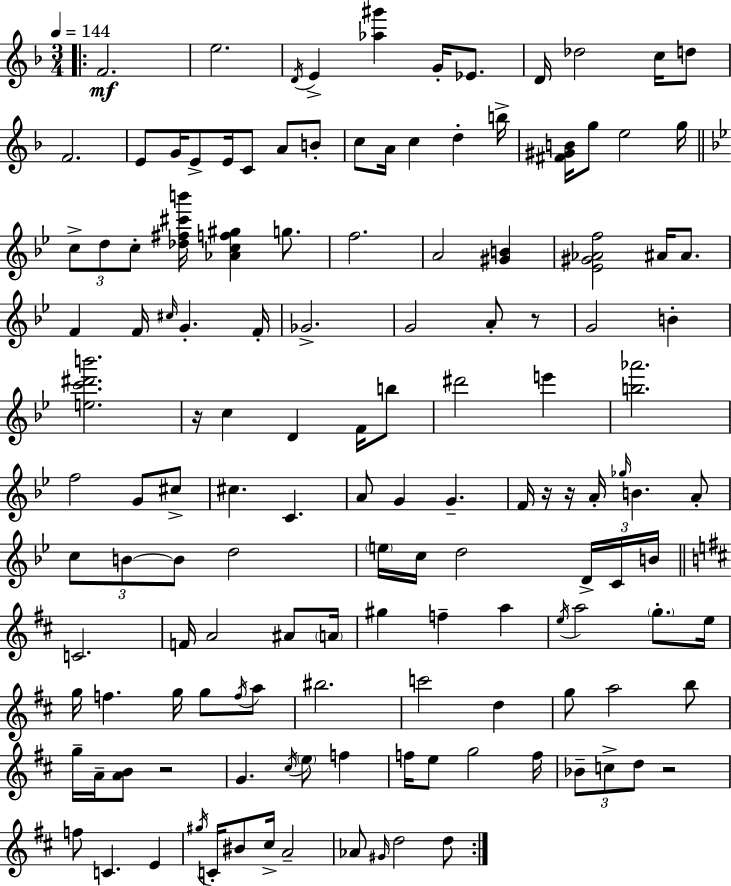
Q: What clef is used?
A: treble